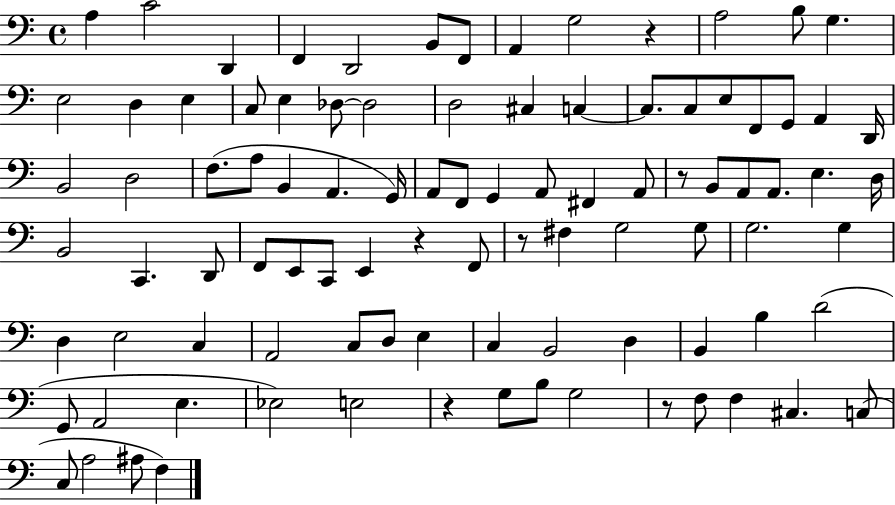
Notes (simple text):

A3/q C4/h D2/q F2/q D2/h B2/e F2/e A2/q G3/h R/q A3/h B3/e G3/q. E3/h D3/q E3/q C3/e E3/q Db3/e Db3/h D3/h C#3/q C3/q C3/e. C3/e E3/e F2/e G2/e A2/q D2/s B2/h D3/h F3/e. A3/e B2/q A2/q. G2/s A2/e F2/e G2/q A2/e F#2/q A2/e R/e B2/e A2/e A2/e. E3/q. D3/s B2/h C2/q. D2/e F2/e E2/e C2/e E2/q R/q F2/e R/e F#3/q G3/h G3/e G3/h. G3/q D3/q E3/h C3/q A2/h C3/e D3/e E3/q C3/q B2/h D3/q B2/q B3/q D4/h G2/e A2/h E3/q. Eb3/h E3/h R/q G3/e B3/e G3/h R/e F3/e F3/q C#3/q. C3/e C3/e A3/h A#3/e F3/q